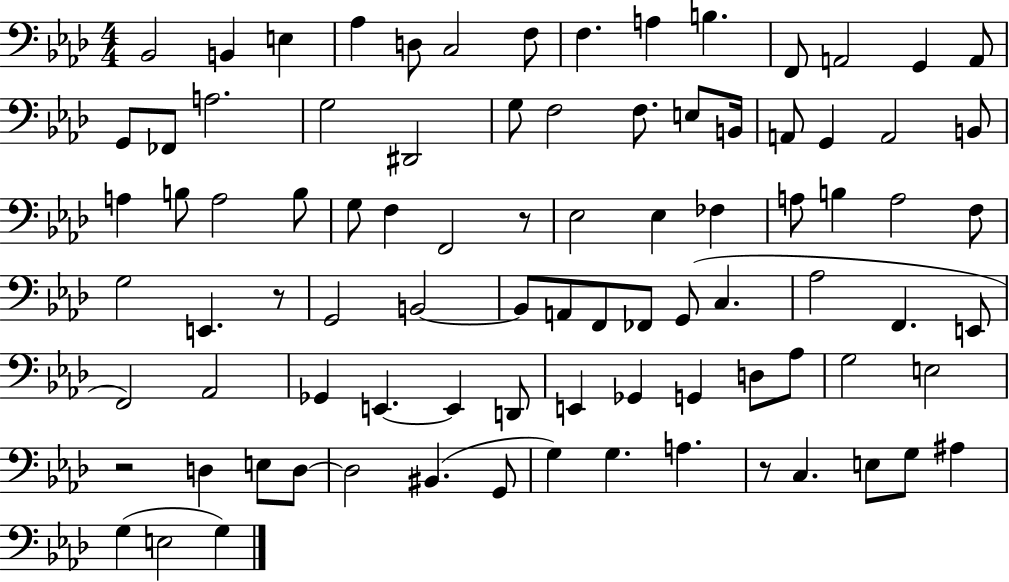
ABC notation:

X:1
T:
M:4/4
L:1/8
K:Ab clef=bass
B,,4 =B,,2 =E,2 | A,2 =D, C,4 F, | F,3 =A,2 =B,3 | F,, =A,,4 G,,2 =A,, |
G,, _F,, =A,6 | G,4 ^D,,4 | G, F,4 F,3/2 =E, =B,,/2 | =A,, G,,2 =A,,4 =B,, |
=A,2 =B, =A,4 =B, | G, F,2 F,,4 z | E,4 E,2 _F,2 | =A, =B,2 =A,4 F, |
G,4 =E,,3 z | G,,4 =B,,4- | =B,, =A,, F,, _F,, (G,, C,3 | A,4 F,,3 =E,, |
F,,4) A,,4 | _G,,2 =E,,3- =E,,2 =D,, | =E,,2 _G,,2 =G,,2 =D, A, | G,4 =E,4 |
z4 =D,2 =E, =D,- | =D,4 (^B,,3 G,, | G,2) G,3 =A,3 | z C,3 =E, G, ^A,2 |
(G,2 =E,4 G,2) |]